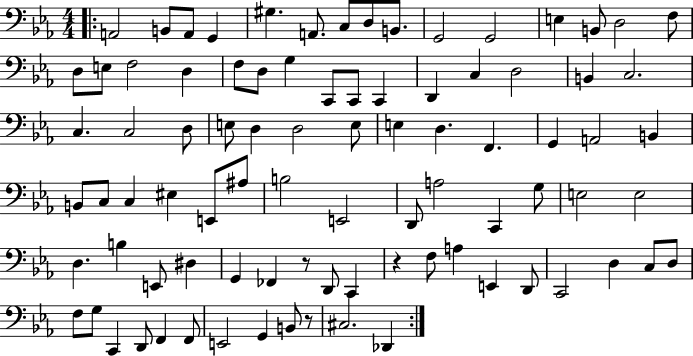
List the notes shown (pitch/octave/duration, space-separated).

A2/h B2/e A2/e G2/q G#3/q. A2/e. C3/e D3/e B2/e. G2/h G2/h E3/q B2/e D3/h F3/e D3/e E3/e F3/h D3/q F3/e D3/e G3/q C2/e C2/e C2/q D2/q C3/q D3/h B2/q C3/h. C3/q. C3/h D3/e E3/e D3/q D3/h E3/e E3/q D3/q. F2/q. G2/q A2/h B2/q B2/e C3/e C3/q E#3/q E2/e A#3/e B3/h E2/h D2/e A3/h C2/q G3/e E3/h E3/h D3/q. B3/q E2/e D#3/q G2/q Fb2/q R/e D2/e C2/q R/q F3/e A3/q E2/q D2/e C2/h D3/q C3/e D3/e F3/e G3/e C2/q D2/e F2/q F2/e E2/h G2/q B2/e R/e C#3/h. Db2/q